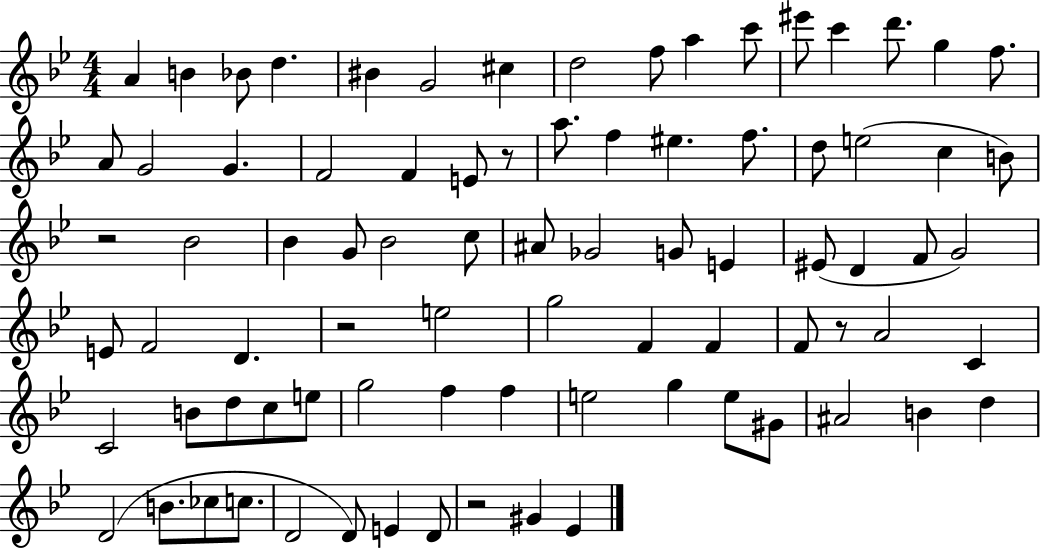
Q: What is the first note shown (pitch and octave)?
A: A4